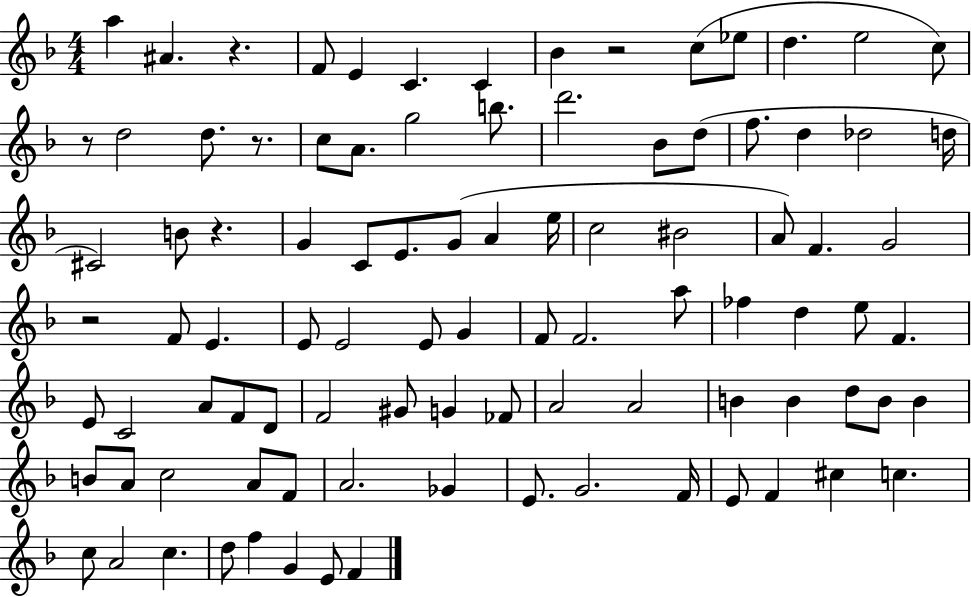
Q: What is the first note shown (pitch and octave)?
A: A5